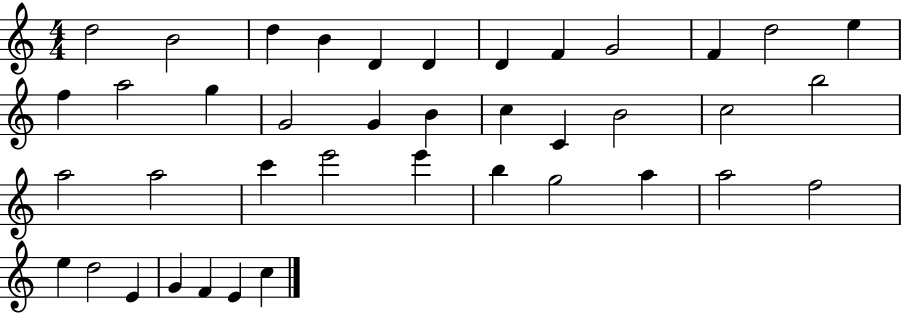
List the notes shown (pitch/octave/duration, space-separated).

D5/h B4/h D5/q B4/q D4/q D4/q D4/q F4/q G4/h F4/q D5/h E5/q F5/q A5/h G5/q G4/h G4/q B4/q C5/q C4/q B4/h C5/h B5/h A5/h A5/h C6/q E6/h E6/q B5/q G5/h A5/q A5/h F5/h E5/q D5/h E4/q G4/q F4/q E4/q C5/q